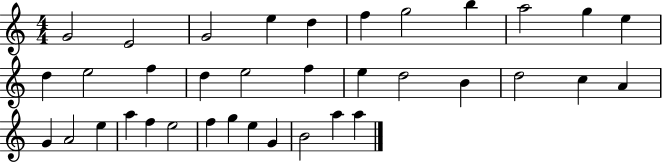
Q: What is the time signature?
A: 4/4